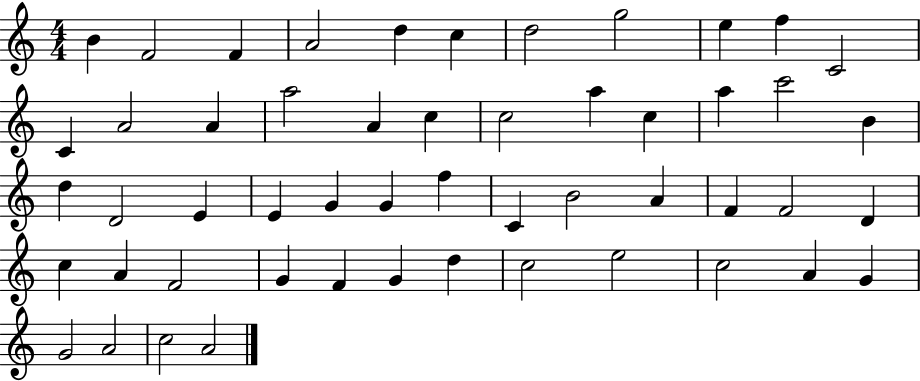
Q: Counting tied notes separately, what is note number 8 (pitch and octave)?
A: G5